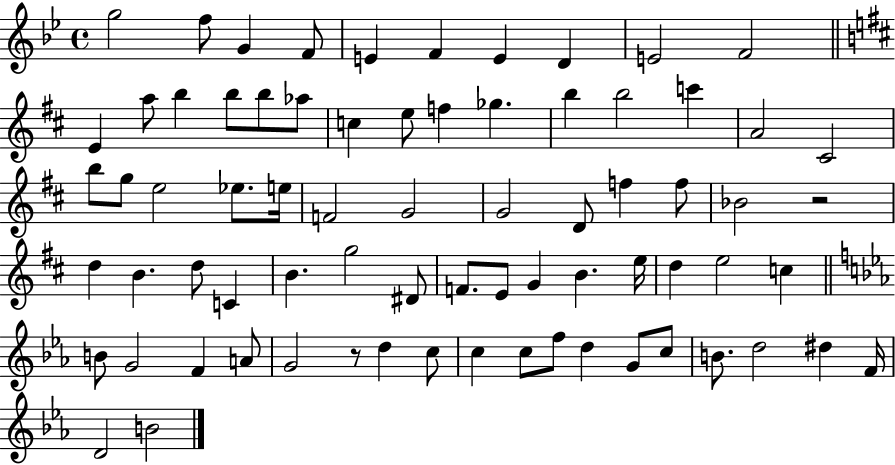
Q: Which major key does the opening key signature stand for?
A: Bb major